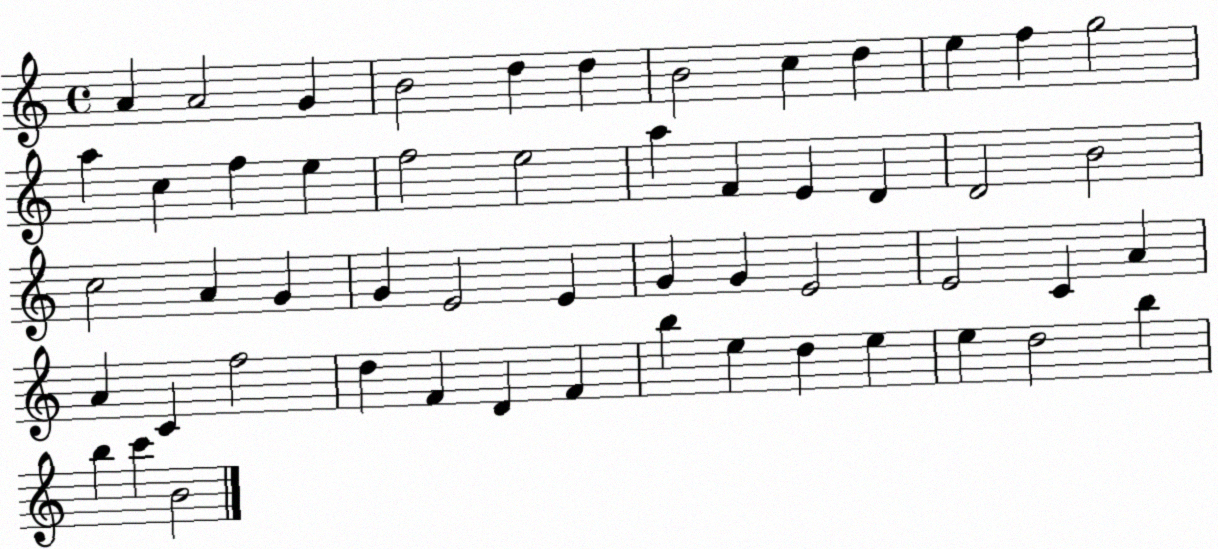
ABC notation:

X:1
T:
M:C
L:1/8
K:C
A2 A4 G2 | B4 d2 d2 | B4 c2 d2 | e2 f2 g4 |
a2 c2 f2 e2 | f4 e4 | a2 F2 E2 D2 | D4 B4 |
c4 A2 G2 | G2 E4 E2 | G2 G2 E4 | E4 C2 A2 |
A2 C2 f4 | d2 F2 D2 F2 | b2 e2 d2 e2 | e2 d4 b2 |
b2 c'2 B4 |]